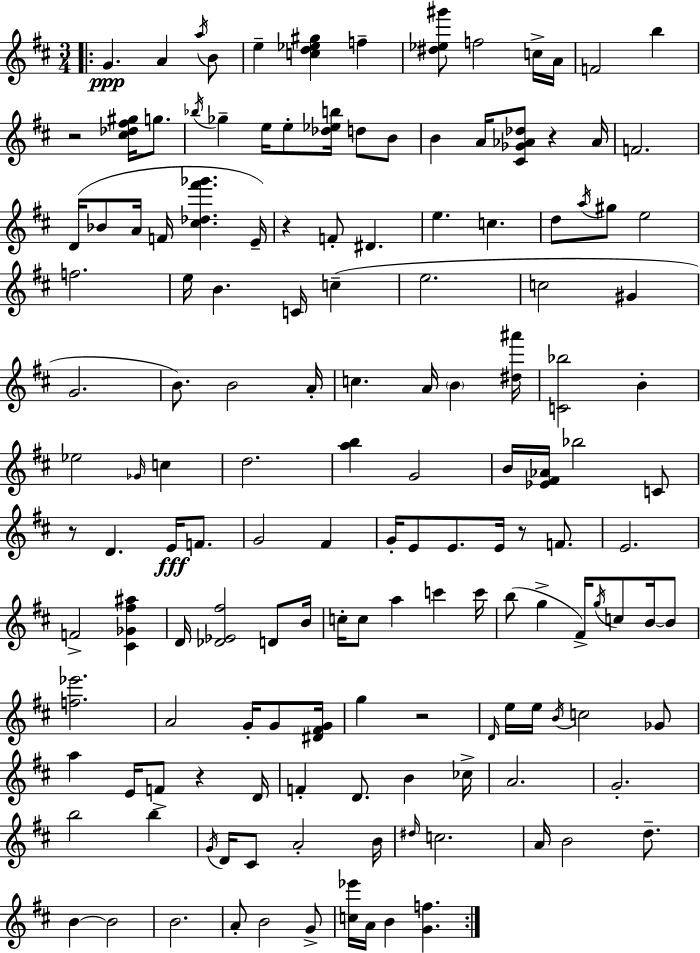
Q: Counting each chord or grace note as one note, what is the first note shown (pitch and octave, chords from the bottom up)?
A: G4